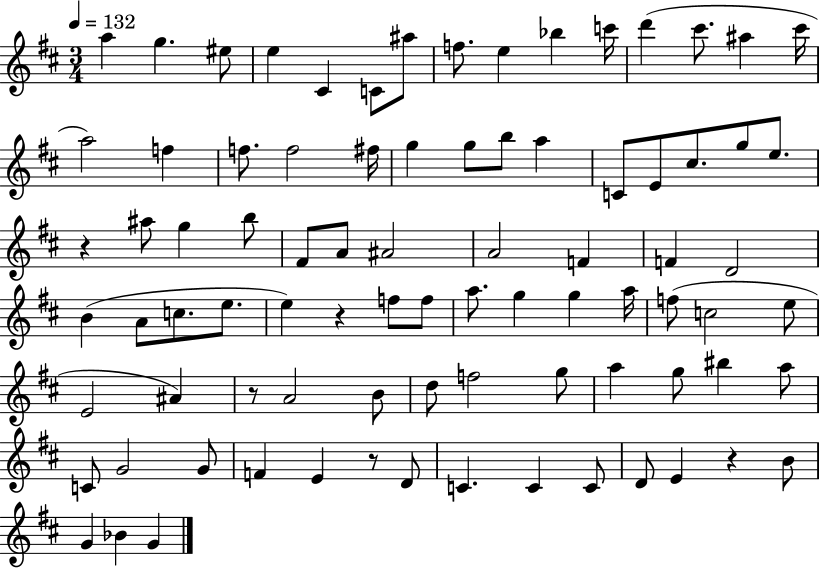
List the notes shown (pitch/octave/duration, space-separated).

A5/q G5/q. E#5/e E5/q C#4/q C4/e A#5/e F5/e. E5/q Bb5/q C6/s D6/q C#6/e. A#5/q C#6/s A5/h F5/q F5/e. F5/h F#5/s G5/q G5/e B5/e A5/q C4/e E4/e C#5/e. G5/e E5/e. R/q A#5/e G5/q B5/e F#4/e A4/e A#4/h A4/h F4/q F4/q D4/h B4/q A4/e C5/e. E5/e. E5/q R/q F5/e F5/e A5/e. G5/q G5/q A5/s F5/e C5/h E5/e E4/h A#4/q R/e A4/h B4/e D5/e F5/h G5/e A5/q G5/e B#5/q A5/e C4/e G4/h G4/e F4/q E4/q R/e D4/e C4/q. C4/q C4/e D4/e E4/q R/q B4/e G4/q Bb4/q G4/q